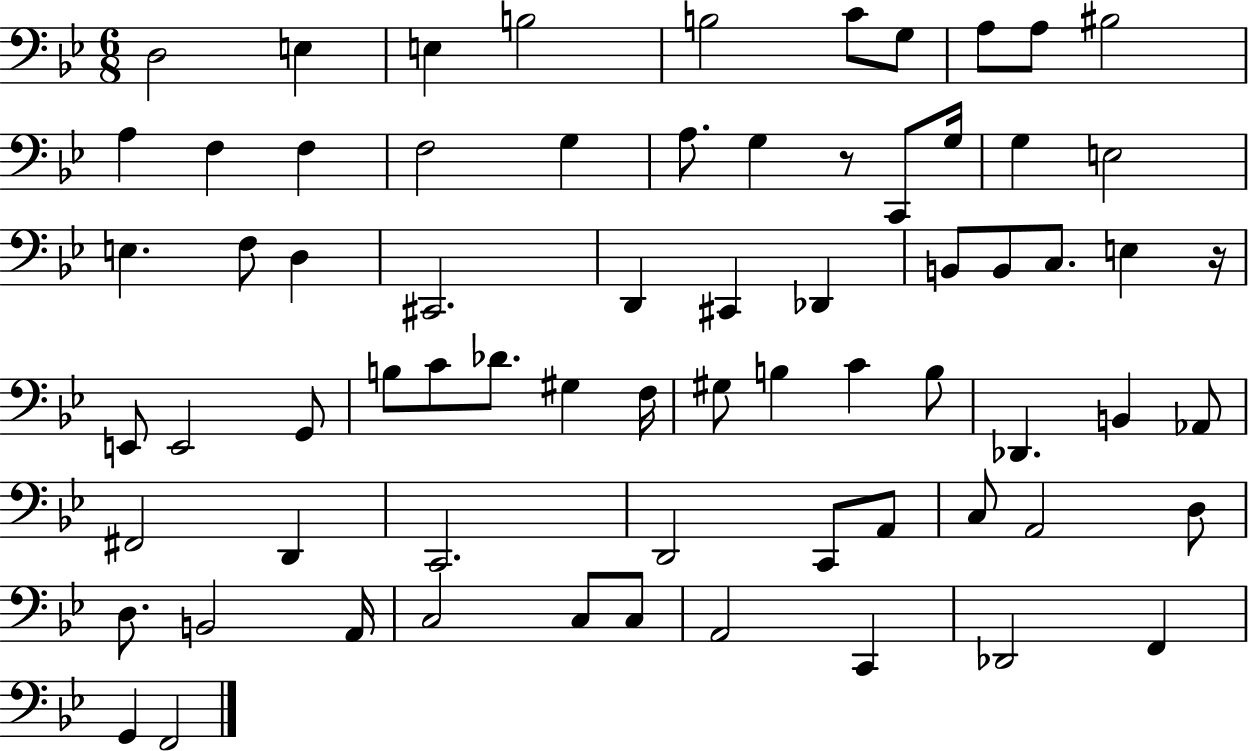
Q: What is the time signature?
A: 6/8